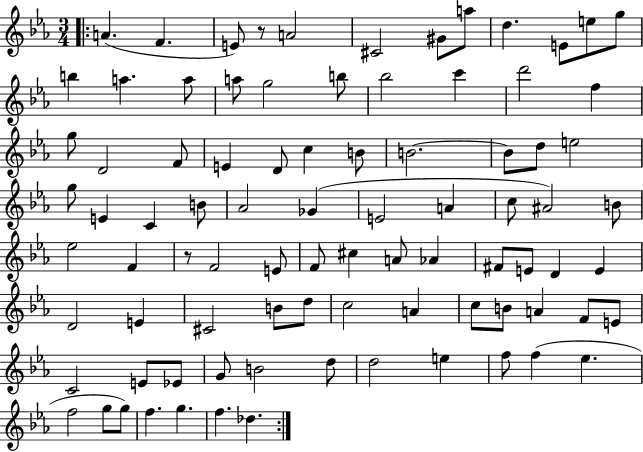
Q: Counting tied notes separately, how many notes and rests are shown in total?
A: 87